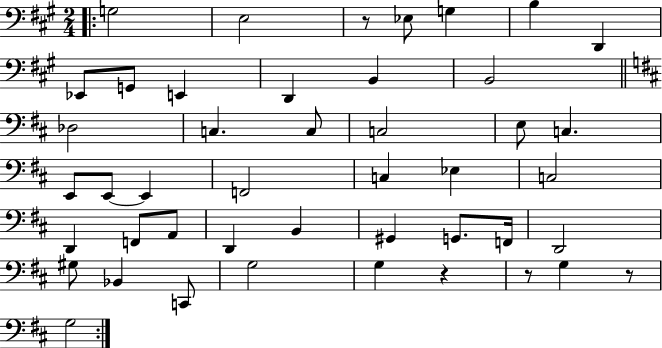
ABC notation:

X:1
T:
M:2/4
L:1/8
K:A clef=bass
|: =G,4 | E,4 | z _E, =G,2 | B,2 D,,2 |
_E,, =G,, =E,,2 | D,,2 B,,2 | B,,4 ||
K:D clef=bass
_D,4 | =C,3 =C, | =C,4 | E, =C,3 |
E,, E,,- E,,2 | =F,,4 | =C,2 _E,2 | =C,4 |
D,,2 =F,, A,, | D,,2 B,,2 | ^G,,2 =G,,3/2 =F,,/2 | D,,4 |
^G, _B,,2 =C,, | G,4 | G,2 z2 | z G,2 z |
G,4 :|